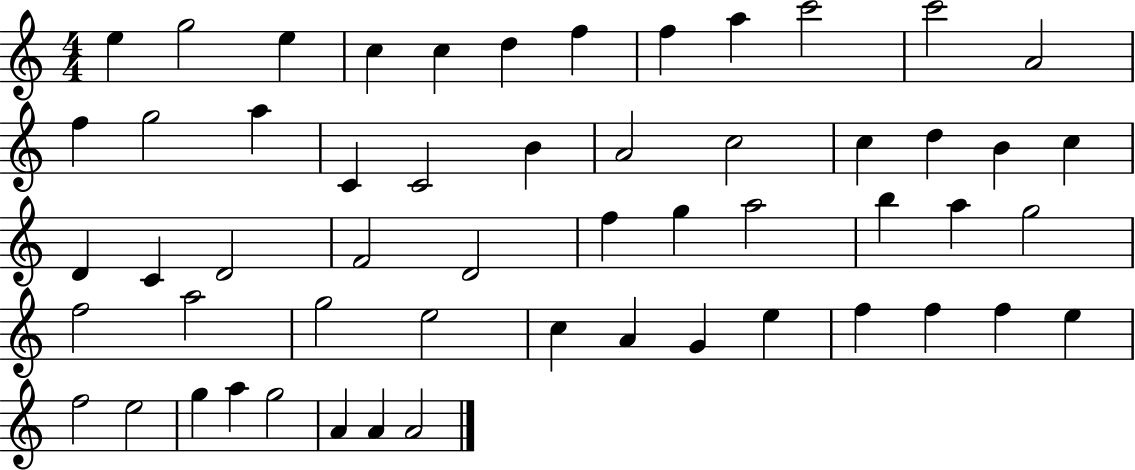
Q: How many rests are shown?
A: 0